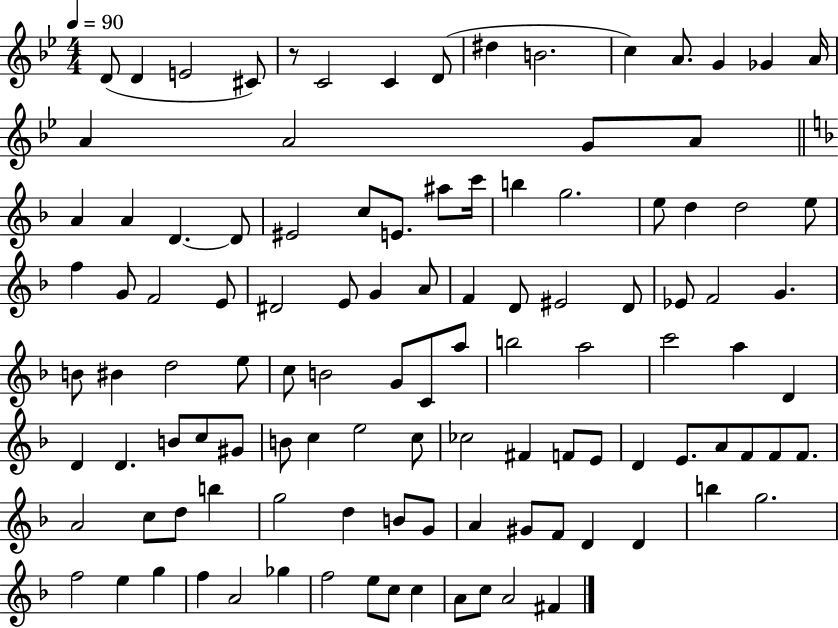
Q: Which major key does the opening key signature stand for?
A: Bb major